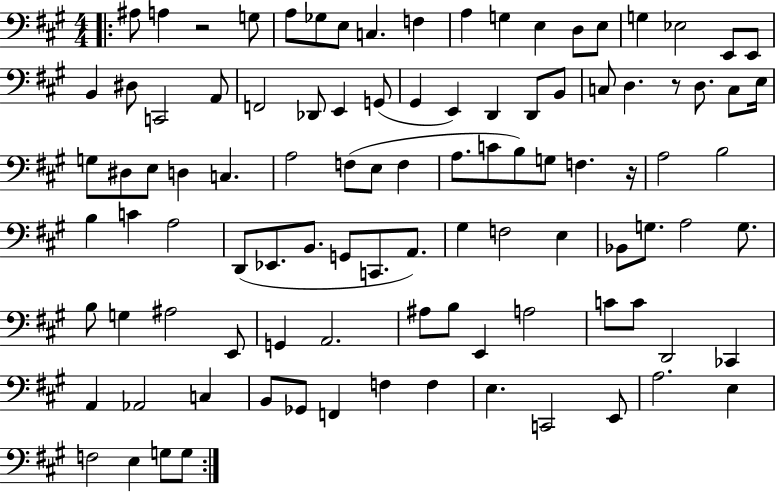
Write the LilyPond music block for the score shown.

{
  \clef bass
  \numericTimeSignature
  \time 4/4
  \key a \major
  \repeat volta 2 { \bar ".|:" ais8 a4 r2 g8 | a8 ges8 e8 c4. f4 | a4 g4 e4 d8 e8 | g4 ees2 e,8 e,8 | \break b,4 dis8 c,2 a,8 | f,2 des,8 e,4 g,8( | gis,4 e,4) d,4 d,8 b,8 | c8 d4. r8 d8. c8 e16 | \break g8 dis8 e8 d4 c4. | a2 f8( e8 f4 | a8. c'8 b8) g8 f4. r16 | a2 b2 | \break b4 c'4 a2 | d,8( ees,8. b,8. g,8 c,8. a,8.) | gis4 f2 e4 | bes,8 g8. a2 g8. | \break b8 g4 ais2 e,8 | g,4 a,2. | ais8 b8 e,4 a2 | c'8 c'8 d,2 ces,4 | \break a,4 aes,2 c4 | b,8 ges,8 f,4 f4 f4 | e4. c,2 e,8 | a2. e4 | \break f2 e4 g8 g8 | }
}